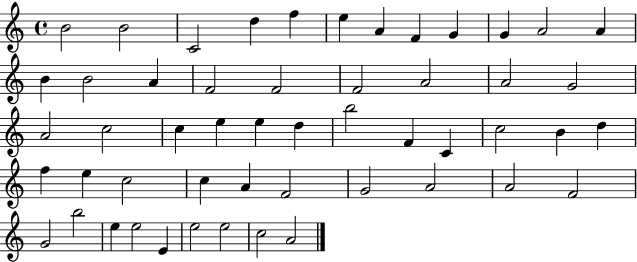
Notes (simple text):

B4/h B4/h C4/h D5/q F5/q E5/q A4/q F4/q G4/q G4/q A4/h A4/q B4/q B4/h A4/q F4/h F4/h F4/h A4/h A4/h G4/h A4/h C5/h C5/q E5/q E5/q D5/q B5/h F4/q C4/q C5/h B4/q D5/q F5/q E5/q C5/h C5/q A4/q F4/h G4/h A4/h A4/h F4/h G4/h B5/h E5/q E5/h E4/q E5/h E5/h C5/h A4/h